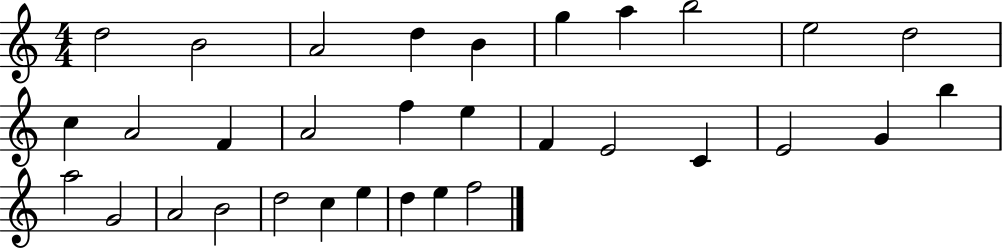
D5/h B4/h A4/h D5/q B4/q G5/q A5/q B5/h E5/h D5/h C5/q A4/h F4/q A4/h F5/q E5/q F4/q E4/h C4/q E4/h G4/q B5/q A5/h G4/h A4/h B4/h D5/h C5/q E5/q D5/q E5/q F5/h